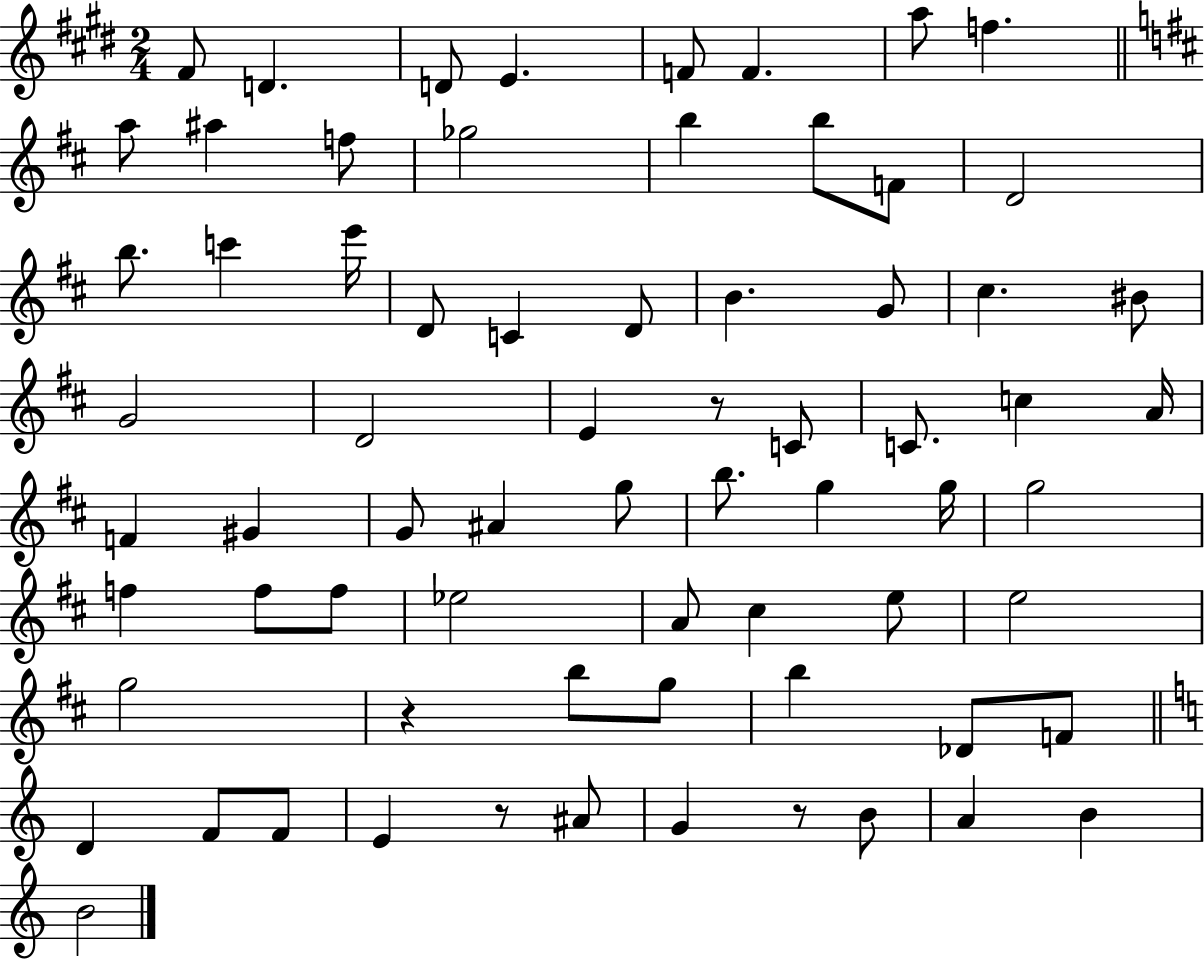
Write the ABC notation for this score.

X:1
T:
M:2/4
L:1/8
K:E
F =D3 | =D E3 | =F =F3 | a =f3 ||
K:D
a ^a2 =f | _g4 | b2 b =F | D4 |
b3/2 =c'2 e'/2 | D =C2 D | B3 G | c3 ^B |
G4 | D4 | E2 z =C | =C3/2 =c2 A/2 |
=F2 ^G2 | G ^A2 g | b3/2 g2 g/2 | g4 |
=f2 =f =f | _e4 | A c2 e | e4 |
g4 | z2 b g | b2 _D =F ||
K:C
D2 F F | E2 z ^A | G2 z B | A2 B2 |
B4 |]